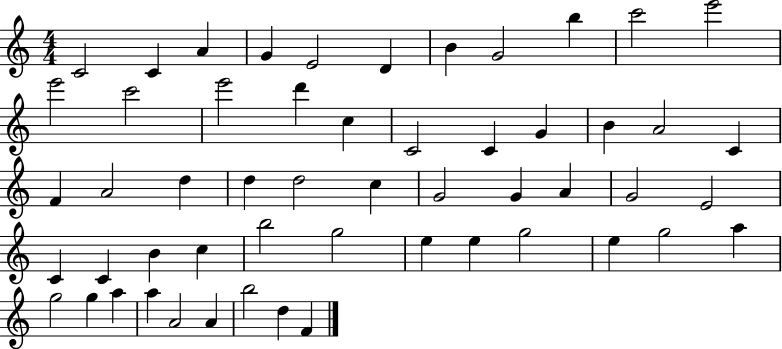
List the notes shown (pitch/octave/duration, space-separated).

C4/h C4/q A4/q G4/q E4/h D4/q B4/q G4/h B5/q C6/h E6/h E6/h C6/h E6/h D6/q C5/q C4/h C4/q G4/q B4/q A4/h C4/q F4/q A4/h D5/q D5/q D5/h C5/q G4/h G4/q A4/q G4/h E4/h C4/q C4/q B4/q C5/q B5/h G5/h E5/q E5/q G5/h E5/q G5/h A5/q G5/h G5/q A5/q A5/q A4/h A4/q B5/h D5/q F4/q